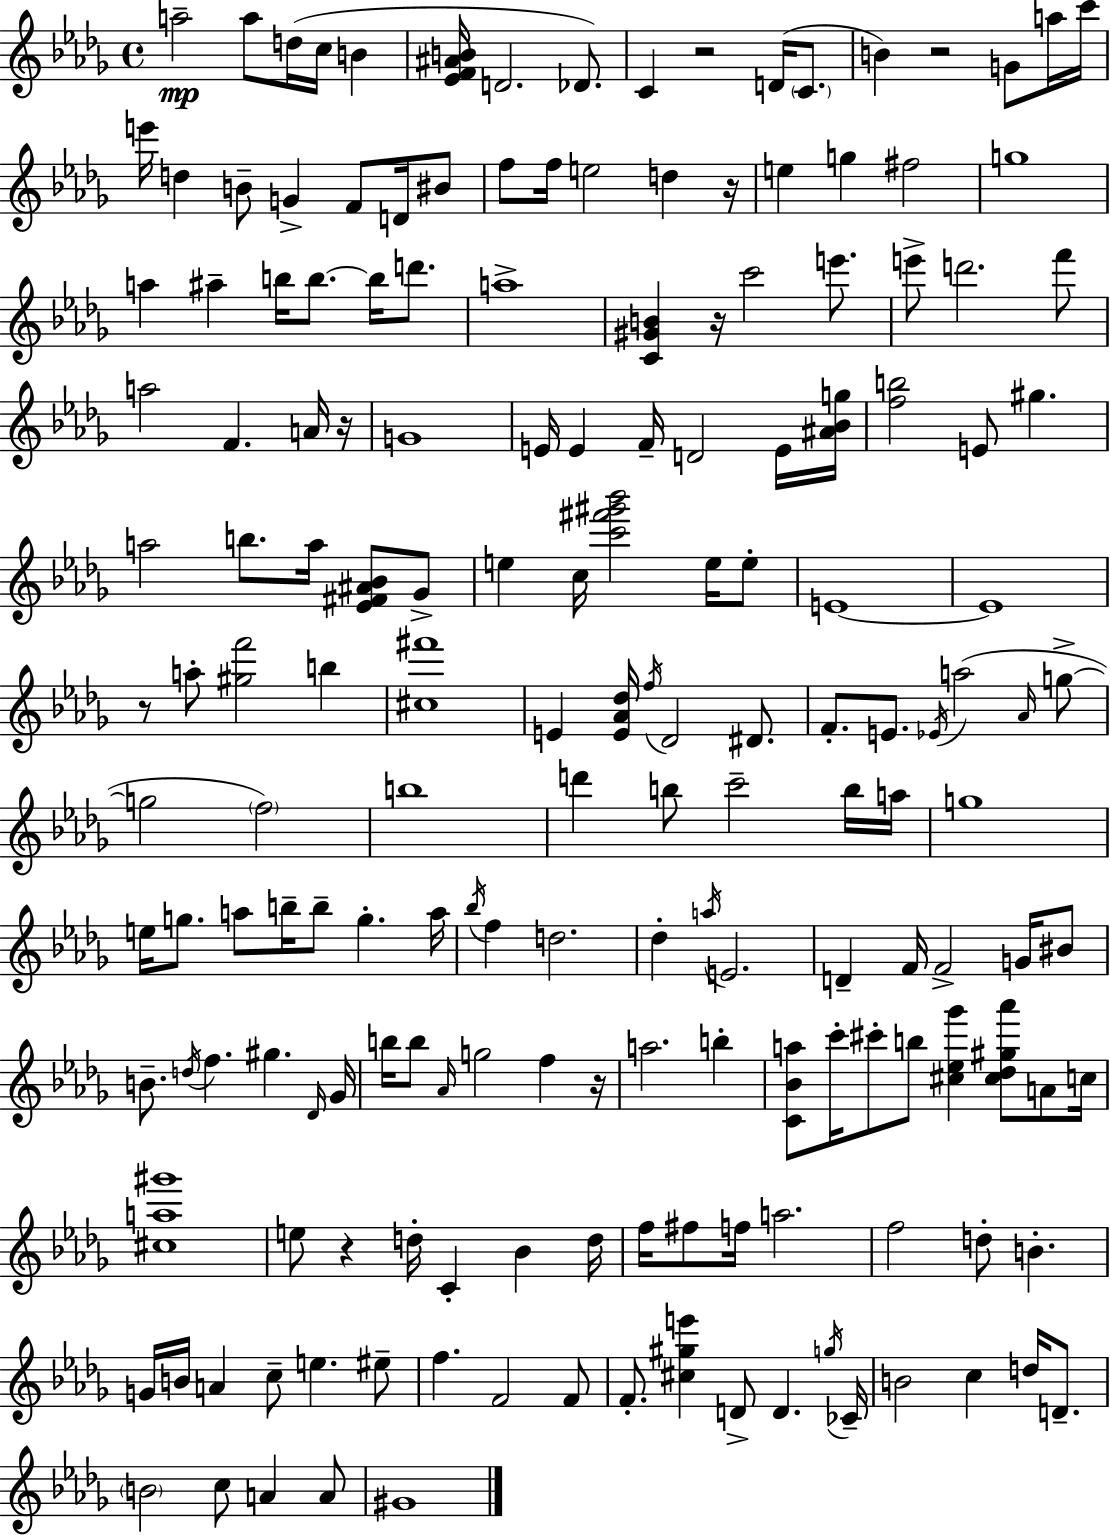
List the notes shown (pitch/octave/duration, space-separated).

A5/h A5/e D5/s C5/s B4/q [Eb4,F4,A#4,B4]/s D4/h. Db4/e. C4/q R/h D4/s C4/e. B4/q R/h G4/e A5/s C6/s E6/s D5/q B4/e G4/q F4/e D4/s B#4/e F5/e F5/s E5/h D5/q R/s E5/q G5/q F#5/h G5/w A5/q A#5/q B5/s B5/e. B5/s D6/e. A5/w [C4,G#4,B4]/q R/s C6/h E6/e. E6/e D6/h. F6/e A5/h F4/q. A4/s R/s G4/w E4/s E4/q F4/s D4/h E4/s [A#4,Bb4,G5]/s [F5,B5]/h E4/e G#5/q. A5/h B5/e. A5/s [Eb4,F#4,A#4,Bb4]/e Gb4/e E5/q C5/s [C6,F#6,G#6,Bb6]/h E5/s E5/e E4/w E4/w R/e A5/e [G#5,F6]/h B5/q [C#5,F#6]/w E4/q [E4,Ab4,Db5]/s {F5/s} Db4/h D#4/e. F4/e. E4/e. {Eb4/s} A5/h {Ab4/s} G5/e G5/h F5/h B5/w D6/q B5/e C6/h B5/s A5/s G5/w E5/s G5/e. A5/e B5/s B5/e G5/q. A5/s {Bb5/s} F5/q D5/h. Db5/q {A5/s} E4/h. D4/q F4/s F4/h G4/s B#4/e B4/e. {D5/s} F5/q. G#5/q. {Db4/s} Gb4/s B5/s B5/e {Ab4/s} G5/h F5/q R/s A5/h. B5/q [C4,Bb4,A5]/e C6/s C#6/e B5/e [C#5,Eb5,Gb6]/q [C#5,Db5,G#5,Ab6]/e A4/e C5/s [C#5,A5,G#6]/w E5/e R/q D5/s C4/q Bb4/q D5/s F5/s F#5/e F5/s A5/h. F5/h D5/e B4/q. G4/s B4/s A4/q C5/e E5/q. E#5/e F5/q. F4/h F4/e F4/e. [C#5,G#5,E6]/q D4/e D4/q. {G5/s} Cb4/s B4/h C5/q D5/s D4/e. B4/h C5/e A4/q A4/e G#4/w